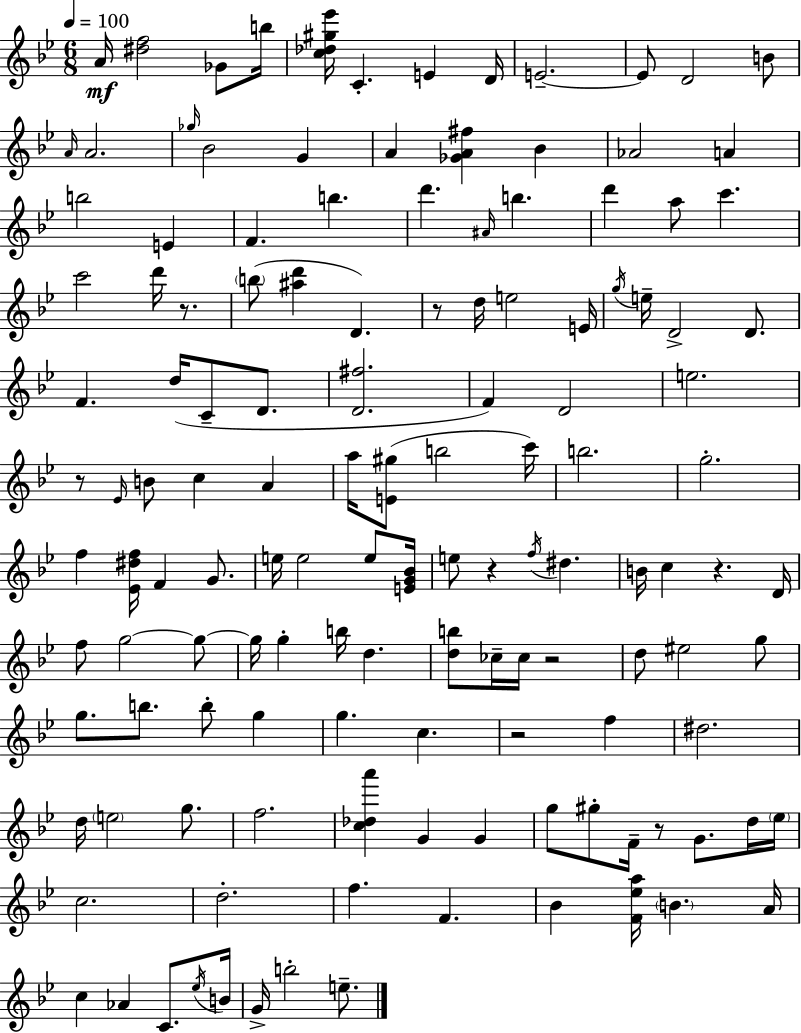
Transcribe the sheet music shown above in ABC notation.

X:1
T:
M:6/8
L:1/8
Q:1/4=100
K:Bb
!mf!A/2 [^df]4 _G =b/2 | [c_d^ge']/2 .C3 =E2 =D/2 | !tenuto!=E6- | =E D4 =B |
{A/2} A6 | {_g/2} B4 =G2 | A2 [_GA^f]2 B2 | _A4 =A2 |
=b4 =E2 | F3 =b3 | d'3 {^A/2} =b3 | d'2 a c'3 |
c'4 d'/2 z3/2 | (=b [^ad']2 D3) | z d/2 =e4 =E/2 | {/g/2} !tenuto!=e/2 !accent!D4 D3/2 |
F3 (d/2 !tenuto!C D3/2 | [D^f]6 | F2) D4 | =e6 |
z {E/2} =B c2 A2 | a/2 ([=E^g] =b4 c'/2) | =b6 | .g6 |
f2 [E^df]/2 F2 G3/2 | =e/2 =e4 =e [=EGB]/2 | =e z2 {/f/2} ^d3 | =B/2 c2 z3 D/2 |
f g4- g- | g/2 .g2 =b/2 d3 | [d=b] !tenuto!_c/2 _c/2 z4 | d ^e4 g |
g3/2 =b3/2 .=b g2 | g3 c3 | z4 f2 | ^d6 |
d/2 =e4 g3/2 | f6 | [c_da']2 G2 G2 | g .^g !tenuto!F/2 z =G3/2 d/2 e/2 |
c6 | .d6 | f3 F3 | B2 [Fea]/2 =B3 A/2 |
c2 _A2 C3/2 {/e/2} =B/2 | !accent!G/2 .=b4 !tenuto!=e3/2 |]